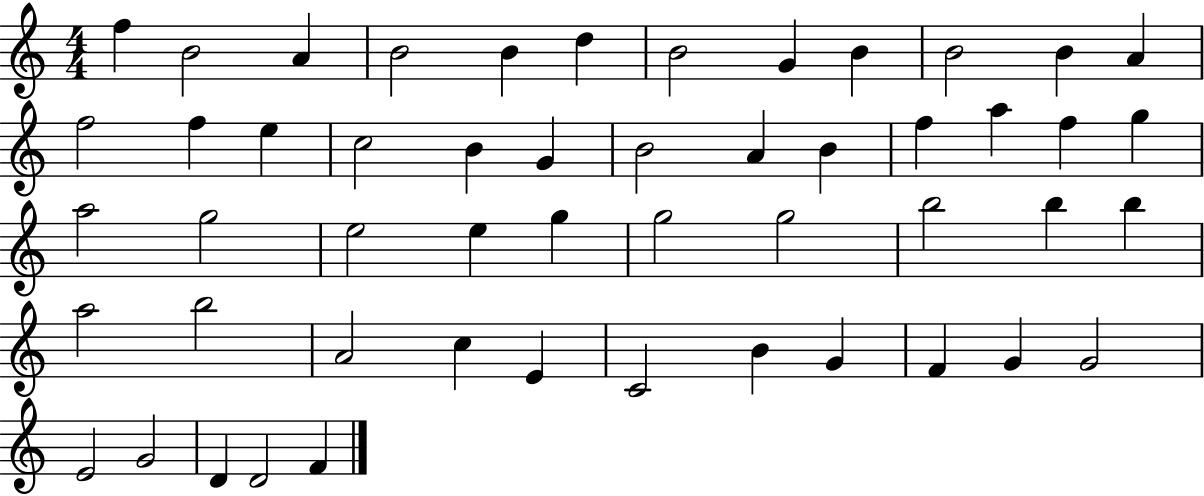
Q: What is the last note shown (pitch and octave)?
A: F4